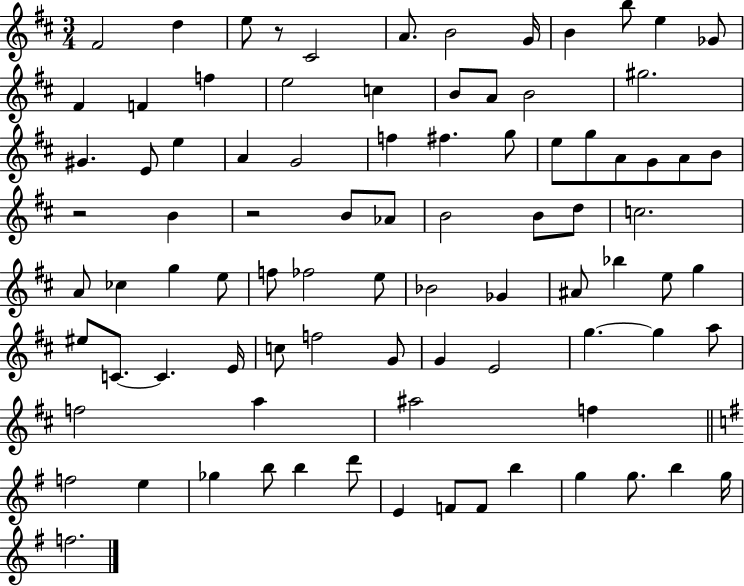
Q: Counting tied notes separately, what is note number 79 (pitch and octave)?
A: F4